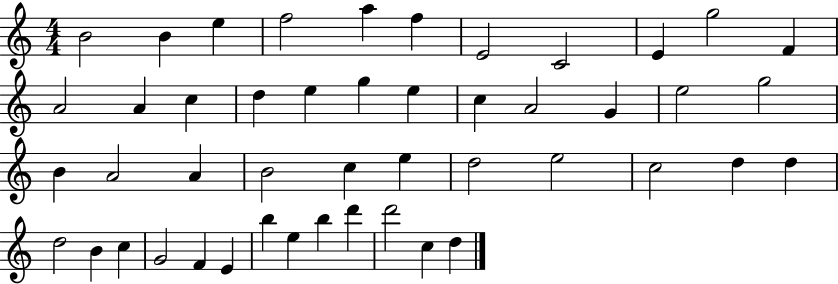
X:1
T:
M:4/4
L:1/8
K:C
B4 B2 e2 | f4 a2 f2 | E4 C4 | E2 g4 F2 |
A4 A2 c2 | d2 e2 g2 e2 | c2 A4 G2 | e4 g4 |
B2 A4 A2 | B4 c2 e2 | d4 e4 | c4 d2 d2 |
d4 B2 c2 | G4 F2 E2 | b2 e2 b2 d'2 | d'4 c2 d2 |]